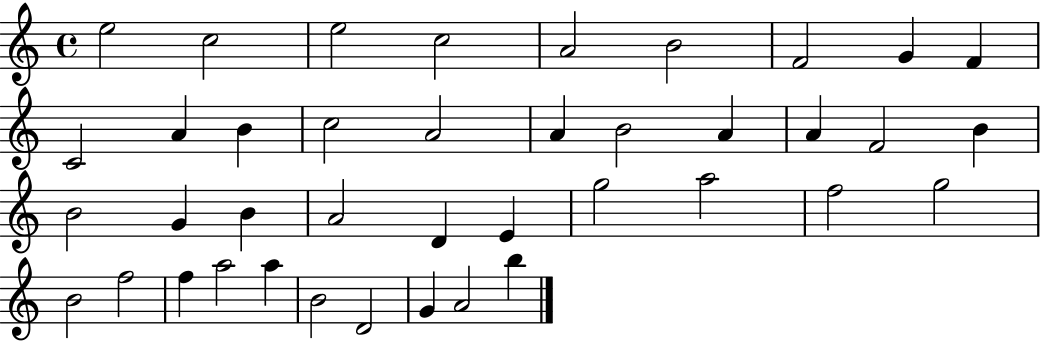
E5/h C5/h E5/h C5/h A4/h B4/h F4/h G4/q F4/q C4/h A4/q B4/q C5/h A4/h A4/q B4/h A4/q A4/q F4/h B4/q B4/h G4/q B4/q A4/h D4/q E4/q G5/h A5/h F5/h G5/h B4/h F5/h F5/q A5/h A5/q B4/h D4/h G4/q A4/h B5/q